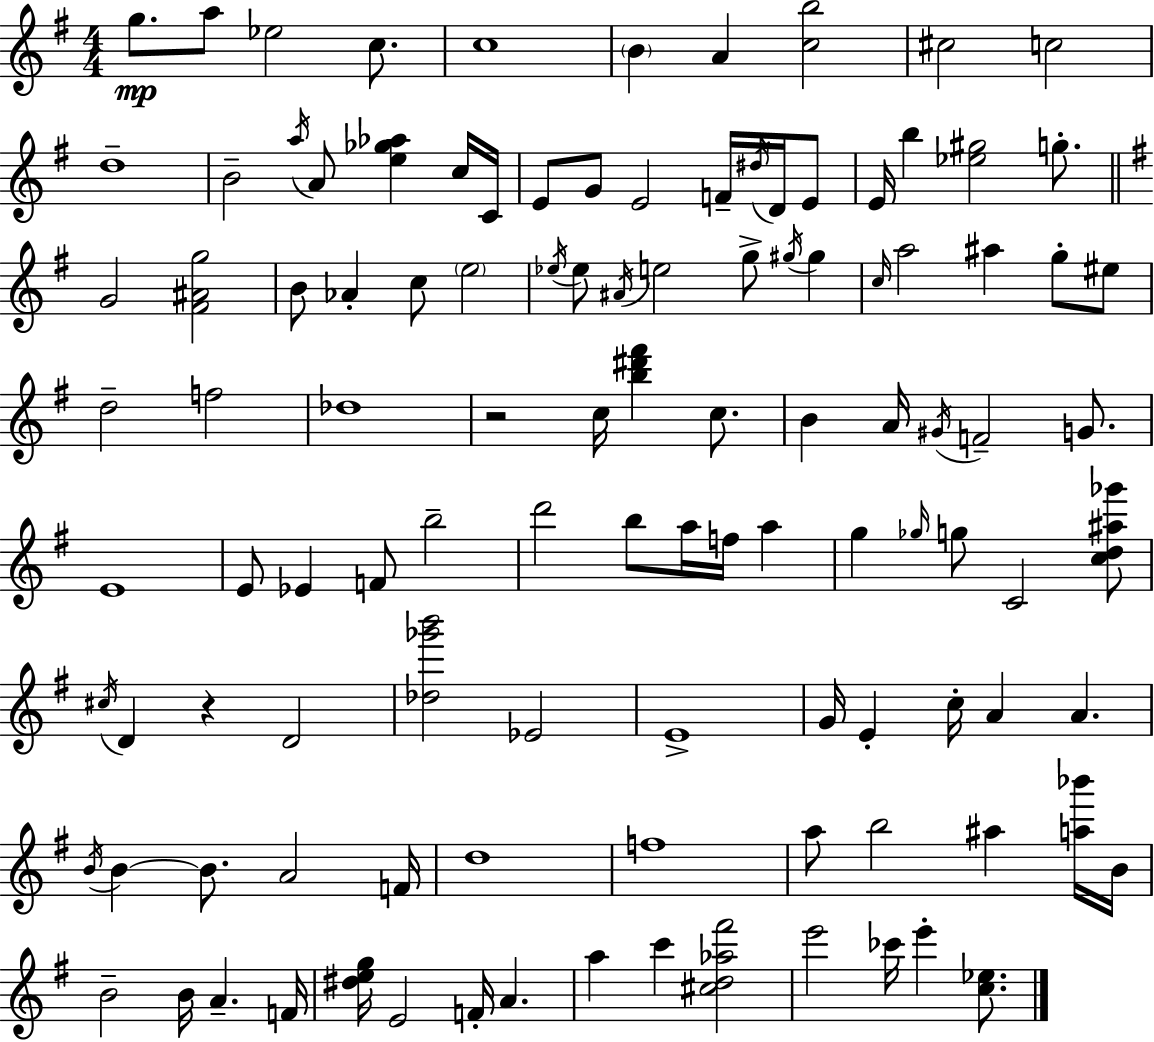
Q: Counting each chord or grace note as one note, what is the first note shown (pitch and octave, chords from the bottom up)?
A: G5